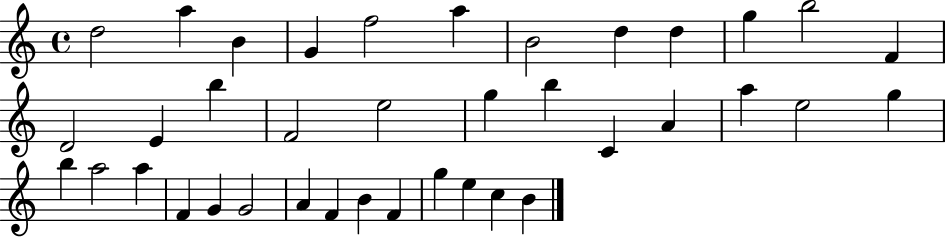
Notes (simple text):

D5/h A5/q B4/q G4/q F5/h A5/q B4/h D5/q D5/q G5/q B5/h F4/q D4/h E4/q B5/q F4/h E5/h G5/q B5/q C4/q A4/q A5/q E5/h G5/q B5/q A5/h A5/q F4/q G4/q G4/h A4/q F4/q B4/q F4/q G5/q E5/q C5/q B4/q